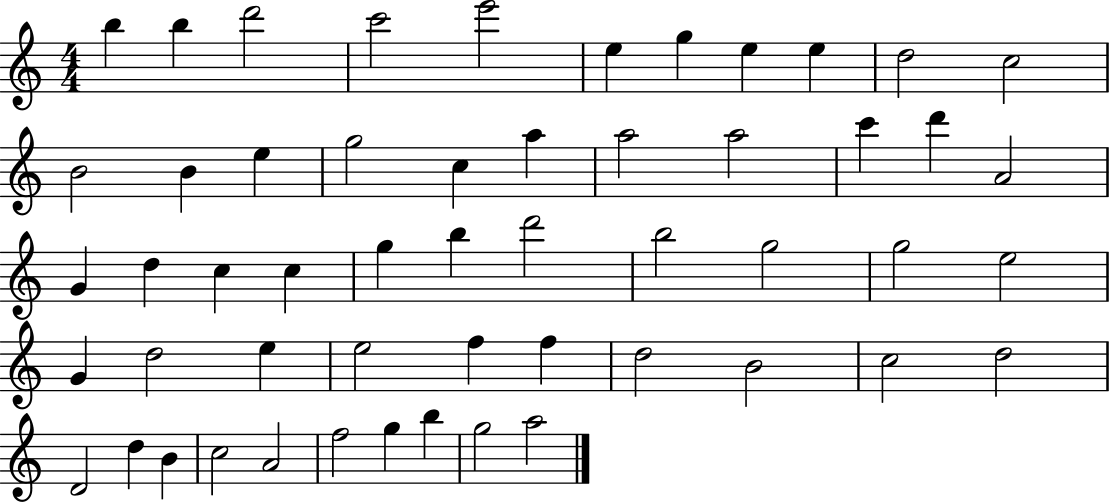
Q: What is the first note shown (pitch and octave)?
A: B5